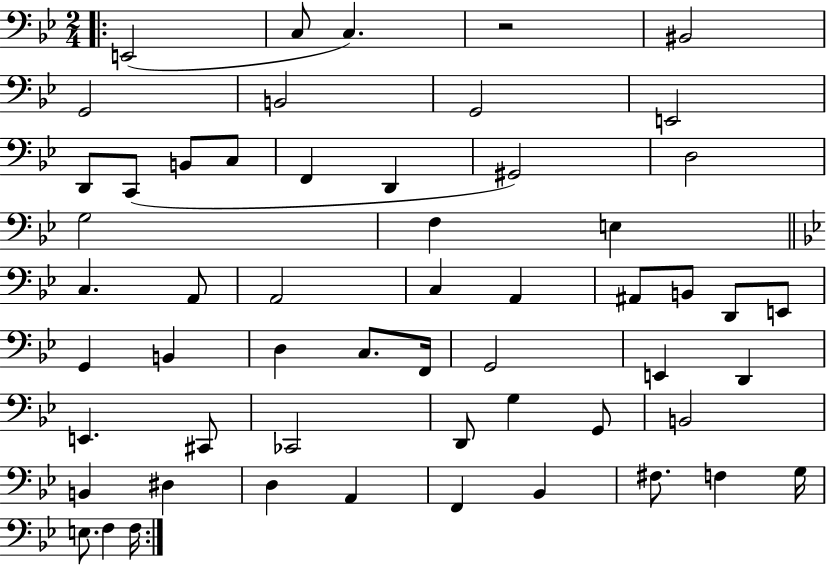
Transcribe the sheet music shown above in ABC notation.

X:1
T:
M:2/4
L:1/8
K:Bb clef=bass
|: (=E,,4 | C, C,3) | z4 | ^B,,4 |
G,,4 | =B,,4 | G,,4 | =E,,4 |
D,, (C,, =B,, C, | F,,2 D,,2 | ^G,,4) | D,4 |
G,4 | F,2 =E,2 ||
K:Gm clef=bass
C,3 A,, | A,,4 | C,2 A,,2 | ^A,, =B,, D,, =E,, |
G,,2 =B,,2 | D,2 C,3/2 F,,/2 | G,,4 | =E,,2 D,,2 |
=E,,3 ^C,, | _C,,4 | D,, G,2 G,, | =B,,4 |
=B,,2 ^D,2 | D,2 A,,2 | F,,2 B,,2 | ^F,3/2 =F,2 G,/2 |
=E,3/2 F,2 F,/2 :|